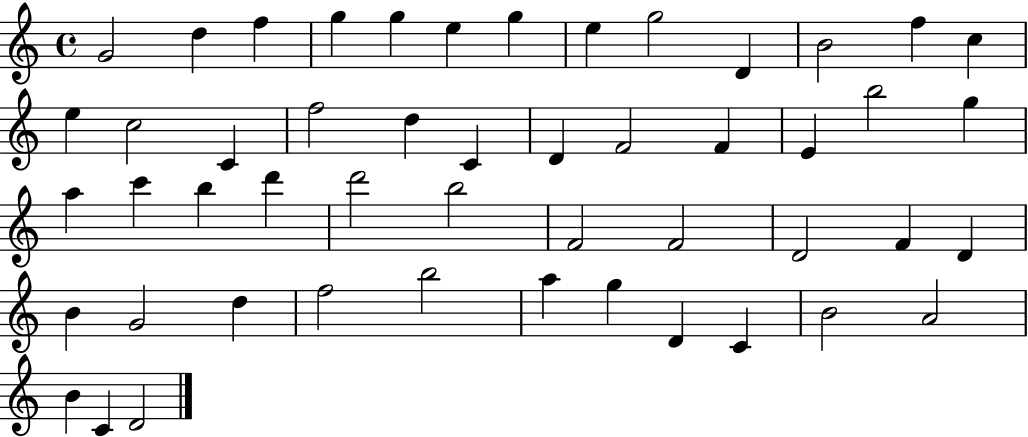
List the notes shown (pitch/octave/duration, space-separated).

G4/h D5/q F5/q G5/q G5/q E5/q G5/q E5/q G5/h D4/q B4/h F5/q C5/q E5/q C5/h C4/q F5/h D5/q C4/q D4/q F4/h F4/q E4/q B5/h G5/q A5/q C6/q B5/q D6/q D6/h B5/h F4/h F4/h D4/h F4/q D4/q B4/q G4/h D5/q F5/h B5/h A5/q G5/q D4/q C4/q B4/h A4/h B4/q C4/q D4/h